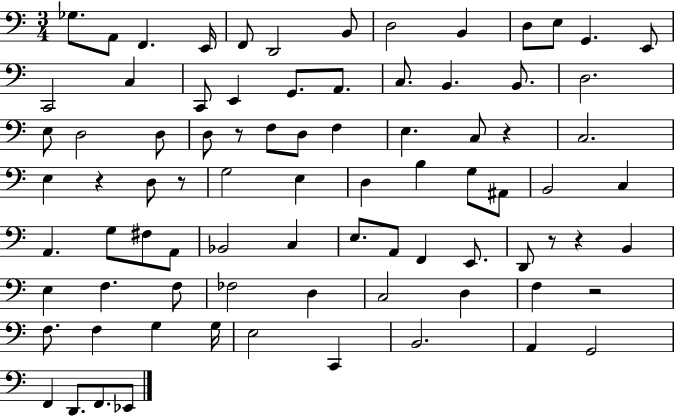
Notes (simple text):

Gb3/e. A2/e F2/q. E2/s F2/e D2/h B2/e D3/h B2/q D3/e E3/e G2/q. E2/e C2/h C3/q C2/e E2/q G2/e. A2/e. C3/e. B2/q. B2/e. D3/h. E3/e D3/h D3/e D3/e R/e F3/e D3/e F3/q E3/q. C3/e R/q C3/h. E3/q R/q D3/e R/e G3/h E3/q D3/q B3/q G3/e A#2/e B2/h C3/q A2/q. G3/e F#3/e A2/e Bb2/h C3/q E3/e. A2/e F2/q E2/e. D2/e R/e R/q B2/q E3/q F3/q. F3/e Fb3/h D3/q C3/h D3/q F3/q R/h F3/e. F3/q G3/q G3/s E3/h C2/q B2/h. A2/q G2/h F2/q D2/e. F2/e. Eb2/e